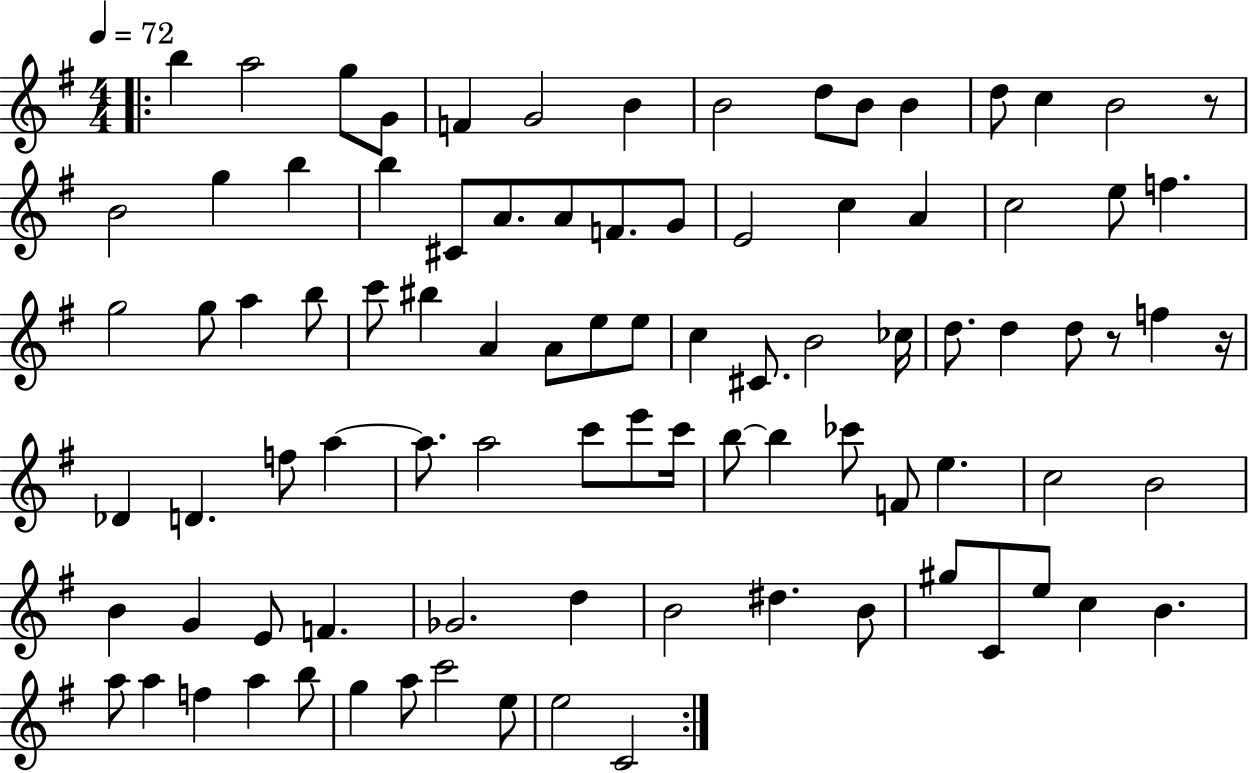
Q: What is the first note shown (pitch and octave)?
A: B5